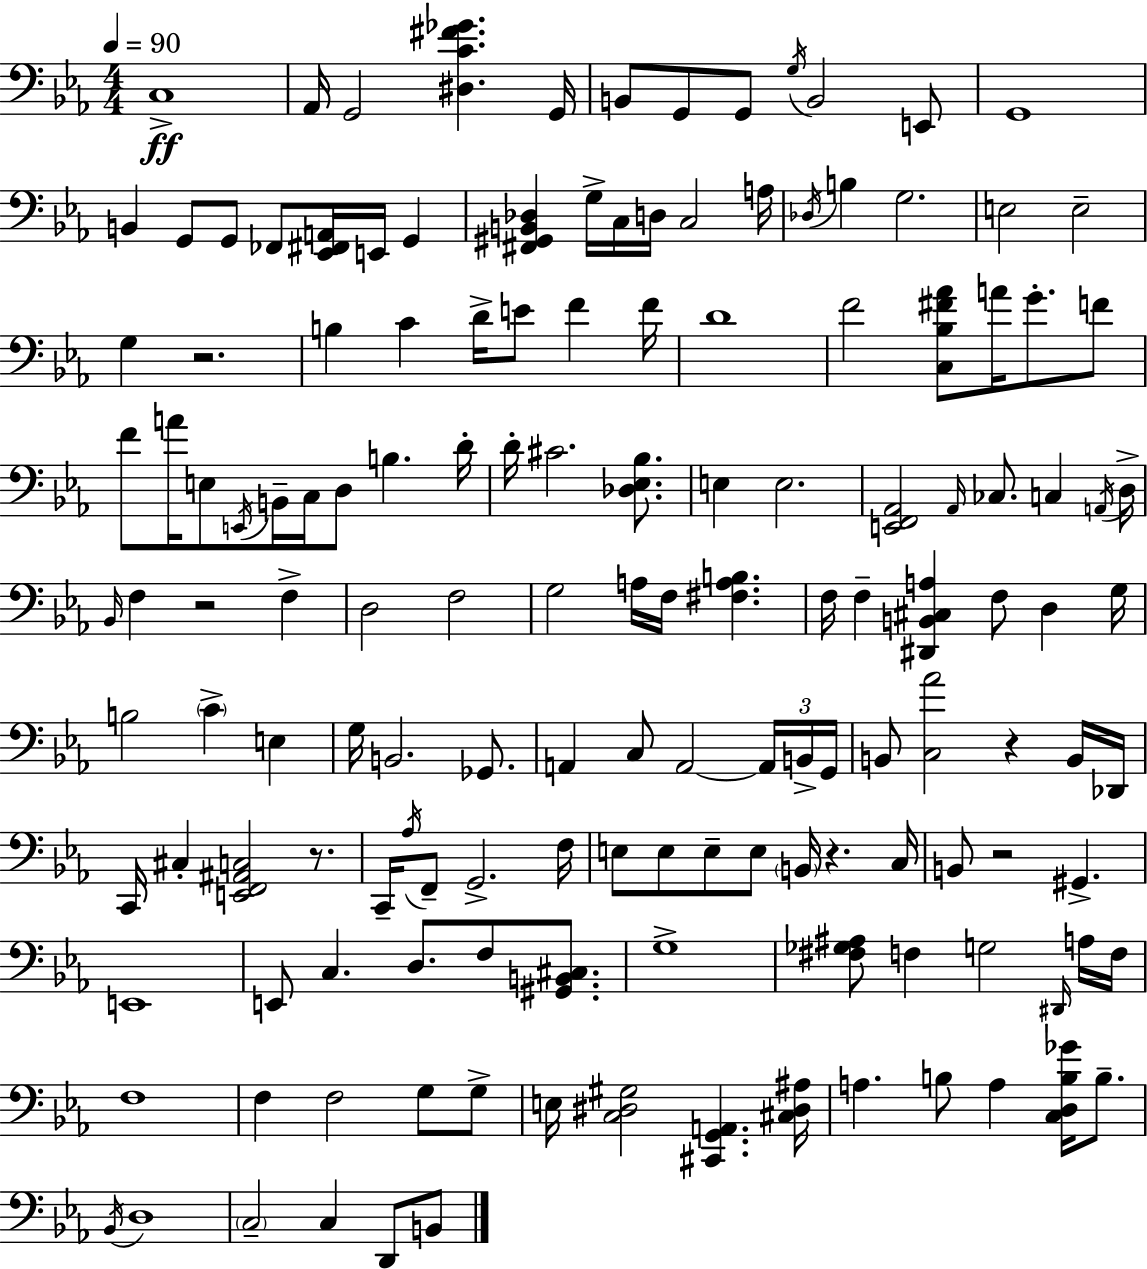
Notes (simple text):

C3/w Ab2/s G2/h [D#3,C4,F#4,Gb4]/q. G2/s B2/e G2/e G2/e {G3/s} B2/h E2/e G2/w B2/q G2/e G2/e Fb2/e [Eb2,F#2,A2]/s E2/s G2/q [F#2,G#2,B2,Db3]/q G3/s C3/s D3/s C3/h A3/s {Db3/s} B3/q G3/h. E3/h E3/h G3/q R/h. B3/q C4/q D4/s E4/e F4/q F4/s D4/w F4/h [C3,Bb3,F#4,Ab4]/e A4/s G4/e. F4/e F4/e A4/s E3/e {E2/s} B2/s C3/s D3/e B3/q. D4/s D4/s C#4/h. [Db3,Eb3,Bb3]/e. E3/q E3/h. [E2,F2,Ab2]/h {Ab2/s} Cb3/e. C3/q {A2/s} D3/s {Bb2/s} F3/q R/h F3/q D3/h F3/h G3/h A3/s F3/s [F#3,A3,B3]/q. F3/s F3/q [D#2,B2,C#3,A3]/q F3/e D3/q G3/s B3/h C4/q E3/q G3/s B2/h. Gb2/e. A2/q C3/e A2/h 3(A2/s B2/s G2/s) B2/e [C3,Ab4]/h R/q B2/s Db2/s C2/s C#3/q [E2,F2,A#2,C3]/h R/e. C2/s {Ab3/s} F2/e G2/h. F3/s E3/e E3/e E3/e E3/e B2/s R/q. C3/s B2/e R/h G#2/q. E2/w E2/e C3/q. D3/e. F3/e [G#2,B2,C#3]/e. G3/w [F#3,Gb3,A#3]/e F3/q G3/h {D#2/s} A3/s F3/s F3/w F3/q F3/h G3/e G3/e E3/s [C3,D#3,G#3]/h [C#2,G2,A2]/q. [C#3,D#3,A#3]/s A3/q. B3/e A3/q [C3,D3,B3,Gb4]/s B3/e. {Bb2/s} D3/w C3/h C3/q D2/e B2/e